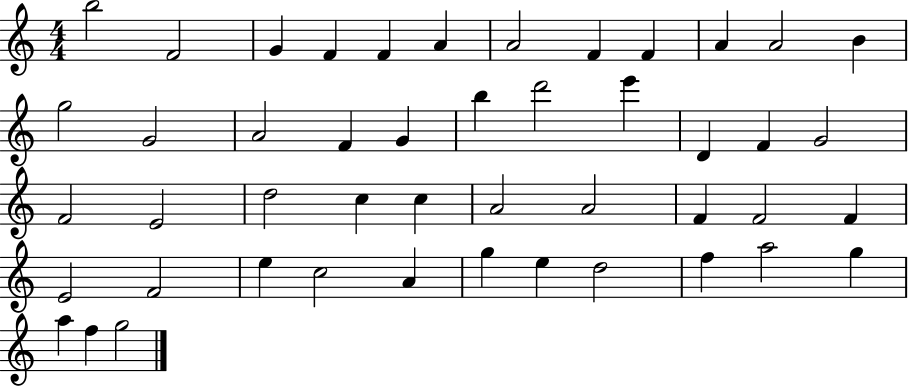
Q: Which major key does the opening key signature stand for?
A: C major